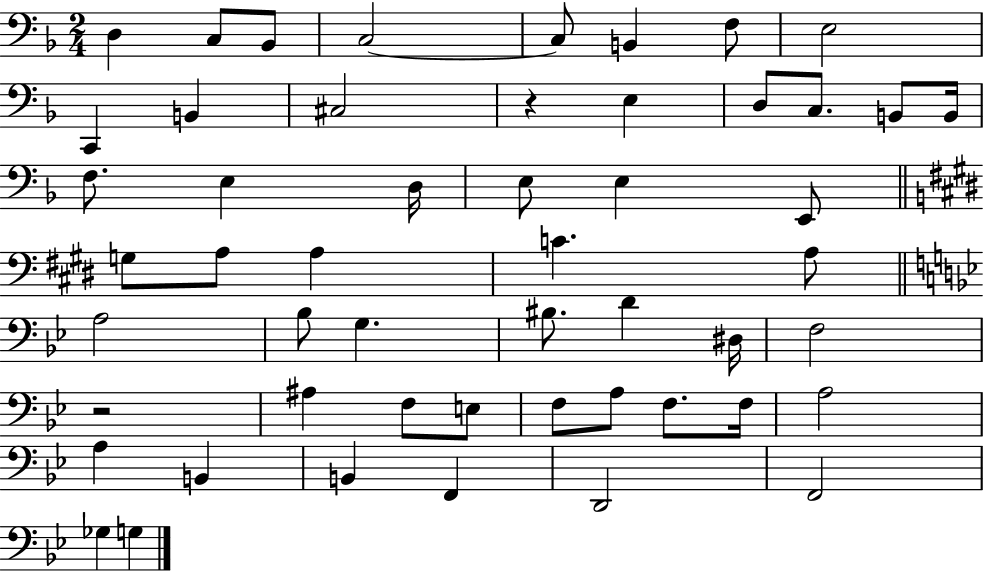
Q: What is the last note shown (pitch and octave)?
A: G3